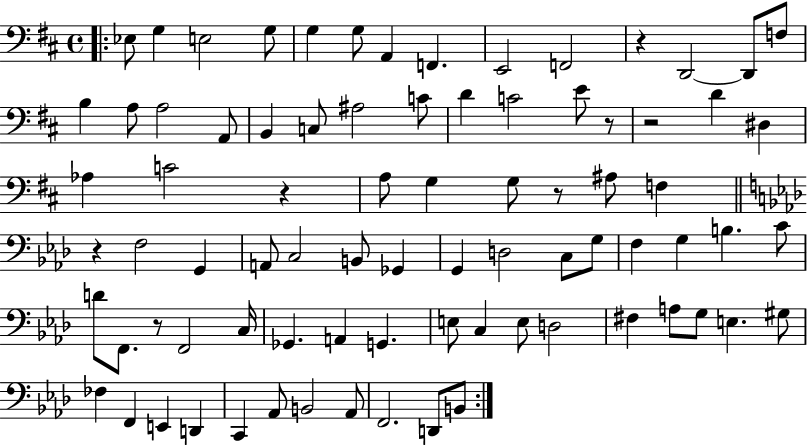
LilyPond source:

{
  \clef bass
  \time 4/4
  \defaultTimeSignature
  \key d \major
  \repeat volta 2 { \bar ".|:" ees8 g4 e2 g8 | g4 g8 a,4 f,4. | e,2 f,2 | r4 d,2~ d,8 f8 | \break b4 a8 a2 a,8 | b,4 c8 ais2 c'8 | d'4 c'2 e'8 r8 | r2 d'4 dis4 | \break aes4 c'2 r4 | a8 g4 g8 r8 ais8 f4 | \bar "||" \break \key aes \major r4 f2 g,4 | a,8 c2 b,8 ges,4 | g,4 d2 c8 g8 | f4 g4 b4. c'8 | \break d'8 f,8. r8 f,2 c16 | ges,4. a,4 g,4. | e8 c4 e8 d2 | fis4 a8 g8 e4. gis8 | \break fes4 f,4 e,4 d,4 | c,4 aes,8 b,2 aes,8 | f,2. d,8 b,8 | }
}